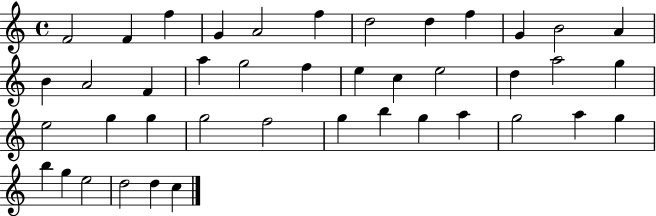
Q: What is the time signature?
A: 4/4